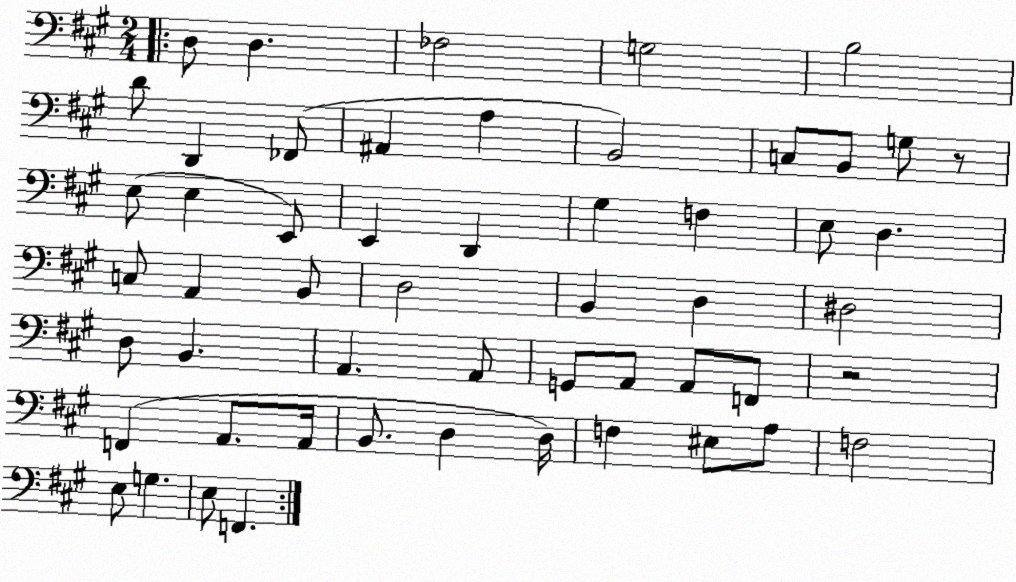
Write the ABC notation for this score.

X:1
T:
M:2/4
L:1/8
K:A clef=bass
|: D, D,3 | _F,4 | =G,4 | B,4 |
D D,,2 (_F,, | ^A,,2 =A,2 | B,,4) | =C, B,, =G, z |
(E, E,2 E,,) | E,,2 D,,2 | G,2 =F,2 | E, D,3 |
=C, A,,2 B,, | D,4 | B,,2 D,2 | ^D,4 |
D, B,,3 | A,,3 A,, | =G,, A,, A,, =F,, | z4 |
(=F,,2 A,,3/2 A,,/2 | B,,3/2 D,2 D,/2) | =F,2 ^E, A, | =F,4 |
E, =G,3 | E, =F,,3 :|